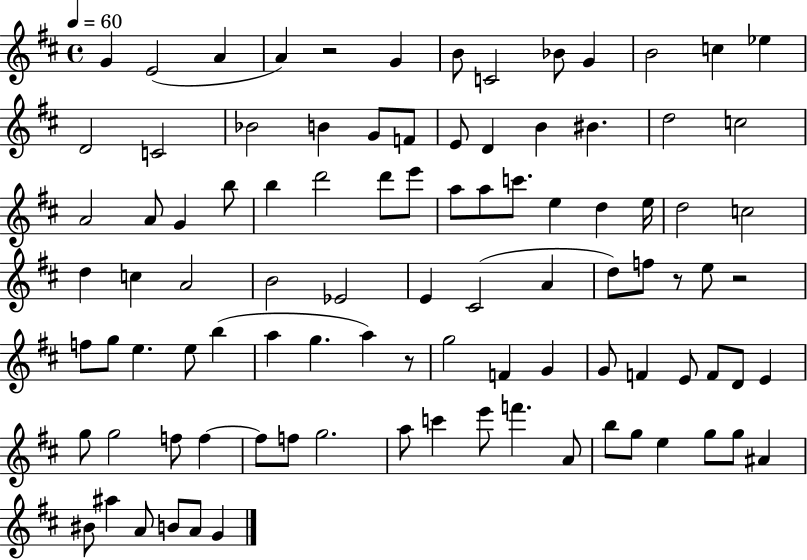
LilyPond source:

{
  \clef treble
  \time 4/4
  \defaultTimeSignature
  \key d \major
  \tempo 4 = 60
  g'4 e'2( a'4 | a'4) r2 g'4 | b'8 c'2 bes'8 g'4 | b'2 c''4 ees''4 | \break d'2 c'2 | bes'2 b'4 g'8 f'8 | e'8 d'4 b'4 bis'4. | d''2 c''2 | \break a'2 a'8 g'4 b''8 | b''4 d'''2 d'''8 e'''8 | a''8 a''8 c'''8. e''4 d''4 e''16 | d''2 c''2 | \break d''4 c''4 a'2 | b'2 ees'2 | e'4 cis'2( a'4 | d''8) f''8 r8 e''8 r2 | \break f''8 g''8 e''4. e''8 b''4( | a''4 g''4. a''4) r8 | g''2 f'4 g'4 | g'8 f'4 e'8 f'8 d'8 e'4 | \break g''8 g''2 f''8 f''4~ | f''8 f''8 g''2. | a''8 c'''4 e'''8 f'''4. a'8 | b''8 g''8 e''4 g''8 g''8 ais'4 | \break bis'8 ais''4 a'8 b'8 a'8 g'4 | \bar "|."
}